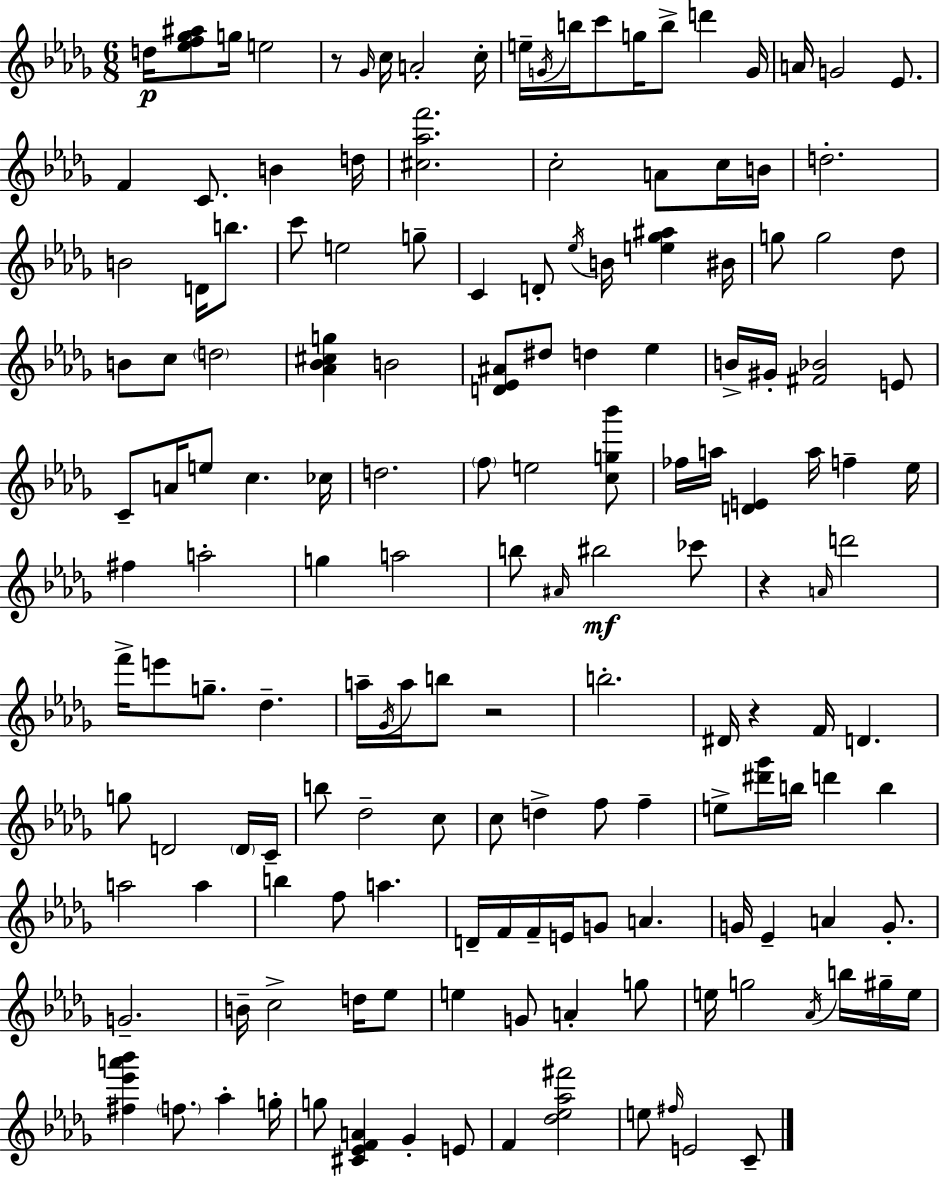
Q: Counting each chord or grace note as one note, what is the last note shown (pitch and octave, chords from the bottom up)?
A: C4